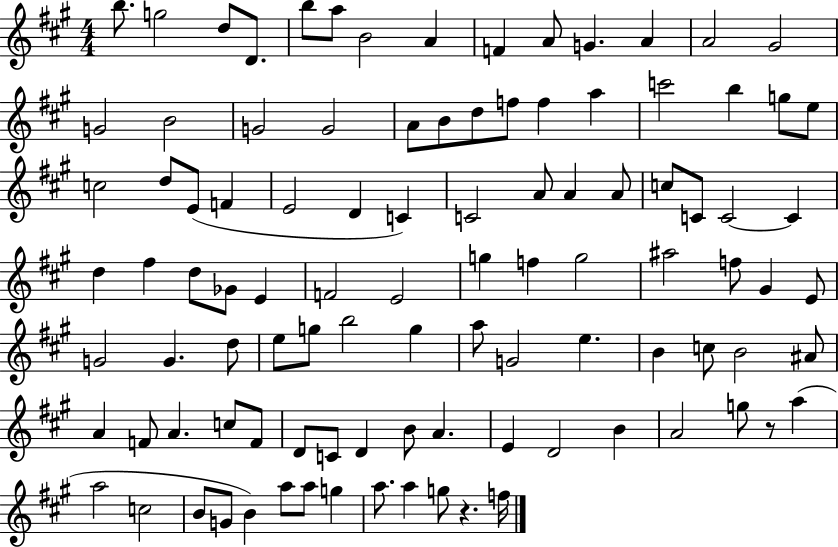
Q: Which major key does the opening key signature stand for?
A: A major